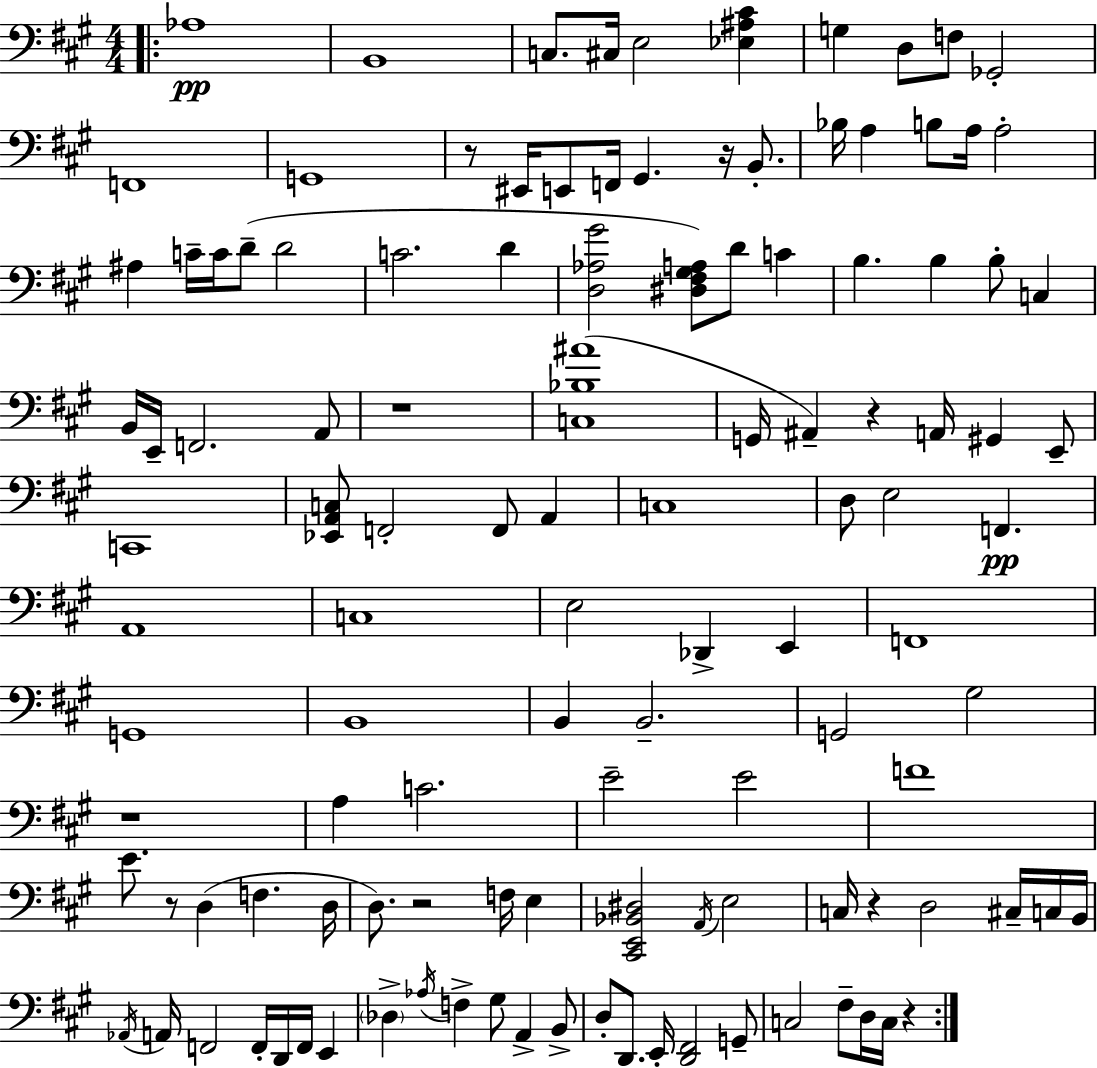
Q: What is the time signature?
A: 4/4